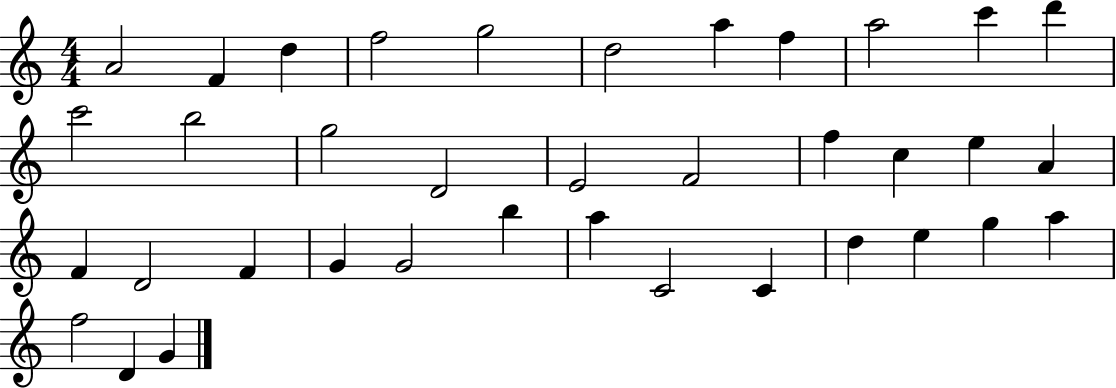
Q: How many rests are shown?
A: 0